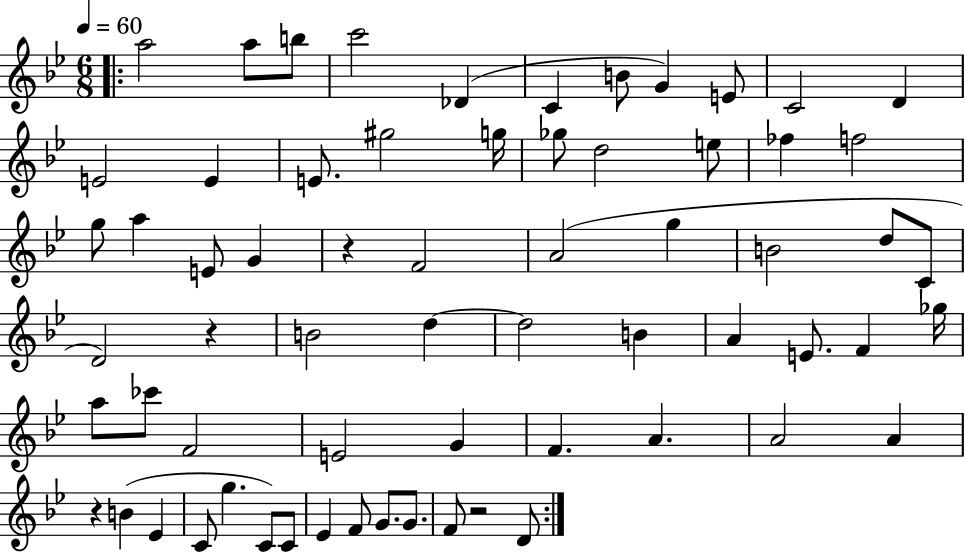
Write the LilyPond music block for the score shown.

{
  \clef treble
  \numericTimeSignature
  \time 6/8
  \key bes \major
  \tempo 4 = 60
  \repeat volta 2 { \bar ".|:" a''2 a''8 b''8 | c'''2 des'4( | c'4 b'8 g'4) e'8 | c'2 d'4 | \break e'2 e'4 | e'8. gis''2 g''16 | ges''8 d''2 e''8 | fes''4 f''2 | \break g''8 a''4 e'8 g'4 | r4 f'2 | a'2( g''4 | b'2 d''8 c'8 | \break d'2) r4 | b'2 d''4~ | d''2 b'4 | a'4 e'8. f'4 ges''16 | \break a''8 ces'''8 f'2 | e'2 g'4 | f'4. a'4. | a'2 a'4 | \break r4 b'4( ees'4 | c'8 g''4. c'8) c'8 | ees'4 f'8 g'8. g'8. | f'8 r2 d'8 | \break }
}